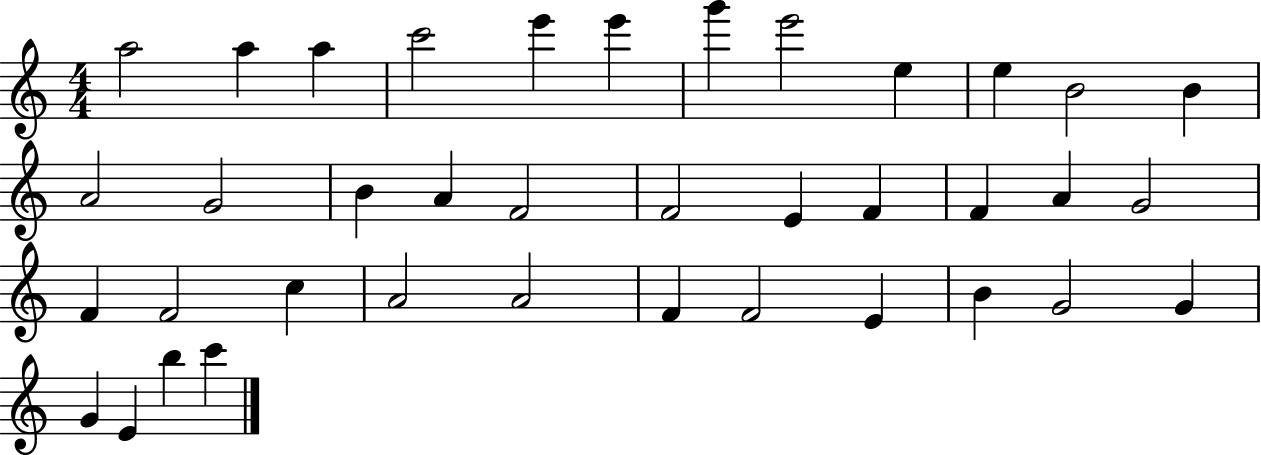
A5/h A5/q A5/q C6/h E6/q E6/q G6/q E6/h E5/q E5/q B4/h B4/q A4/h G4/h B4/q A4/q F4/h F4/h E4/q F4/q F4/q A4/q G4/h F4/q F4/h C5/q A4/h A4/h F4/q F4/h E4/q B4/q G4/h G4/q G4/q E4/q B5/q C6/q